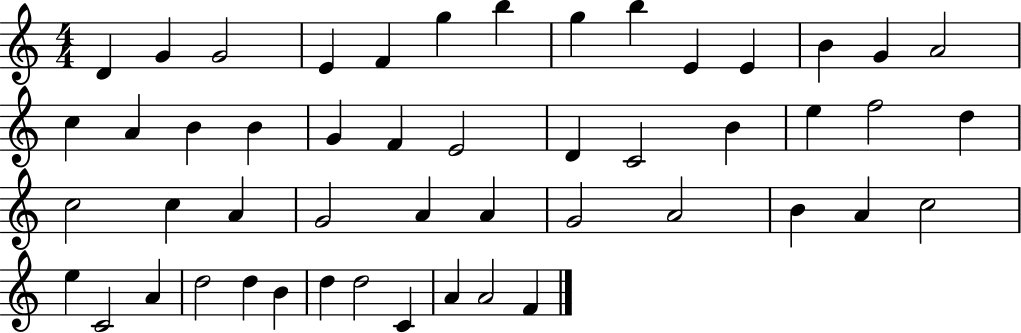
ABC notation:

X:1
T:
M:4/4
L:1/8
K:C
D2 G2 G4 | E2 F2 g2 b2 | g2 b2 E2 E2 | B2 G2 A4 |
c2 A2 B2 B2 | G2 F2 E4 | D2 C4 B2 | e2 f4 d2 |
c4 c2 A2 | G4 A2 A2 | G4 A4 | B2 A2 c4 |
e2 C4 A2 | d4 d2 B2 | d2 d4 C2 | A2 A4 F2 |]